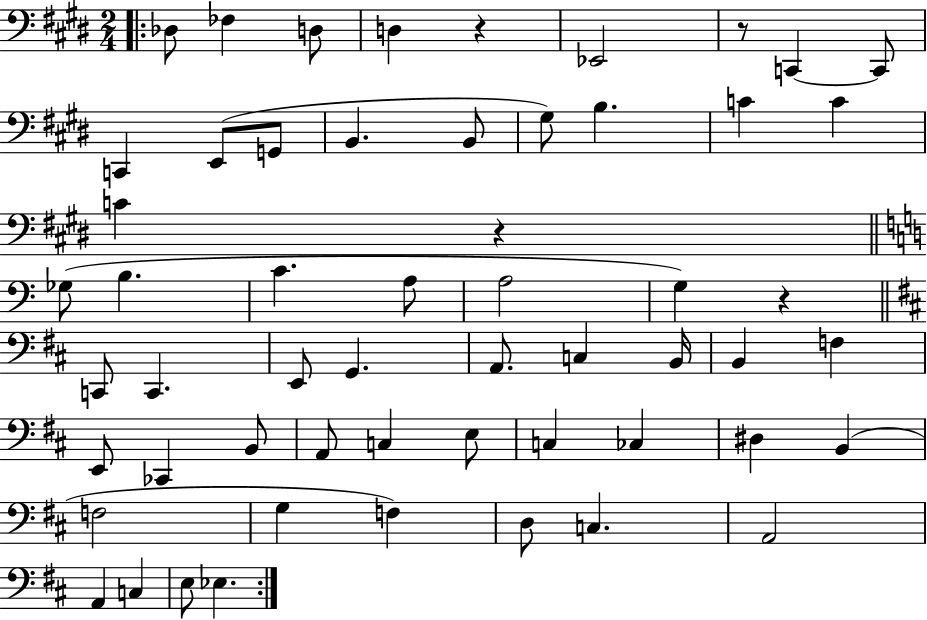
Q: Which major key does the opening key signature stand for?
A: E major